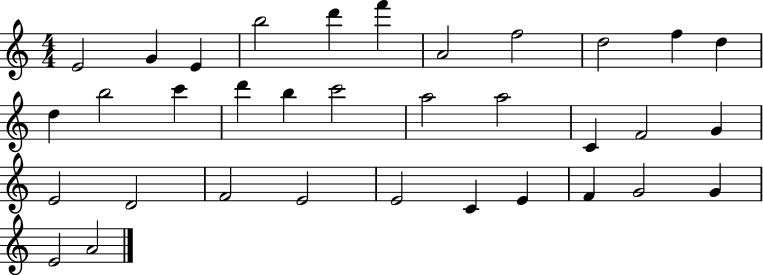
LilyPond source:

{
  \clef treble
  \numericTimeSignature
  \time 4/4
  \key c \major
  e'2 g'4 e'4 | b''2 d'''4 f'''4 | a'2 f''2 | d''2 f''4 d''4 | \break d''4 b''2 c'''4 | d'''4 b''4 c'''2 | a''2 a''2 | c'4 f'2 g'4 | \break e'2 d'2 | f'2 e'2 | e'2 c'4 e'4 | f'4 g'2 g'4 | \break e'2 a'2 | \bar "|."
}